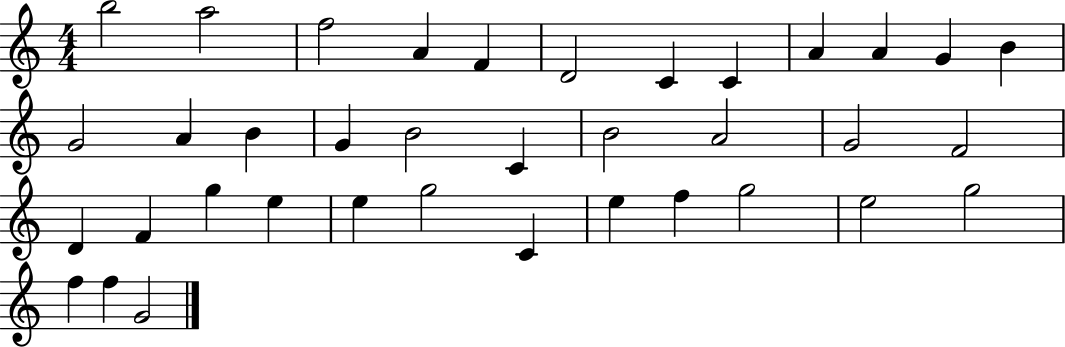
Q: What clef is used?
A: treble